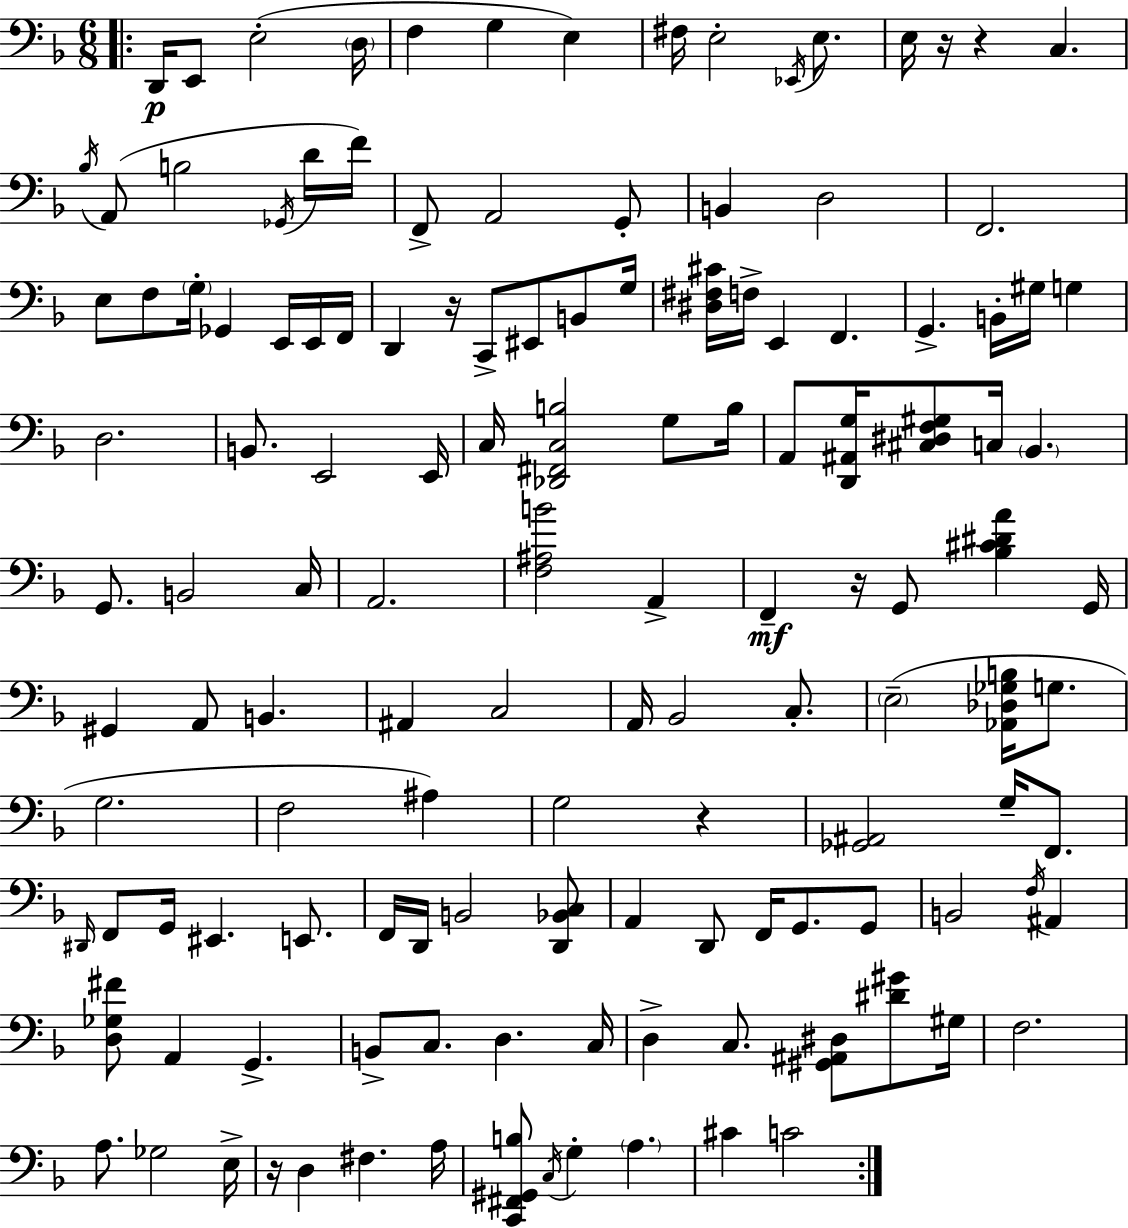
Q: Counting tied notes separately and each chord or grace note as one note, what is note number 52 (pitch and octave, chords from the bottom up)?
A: G3